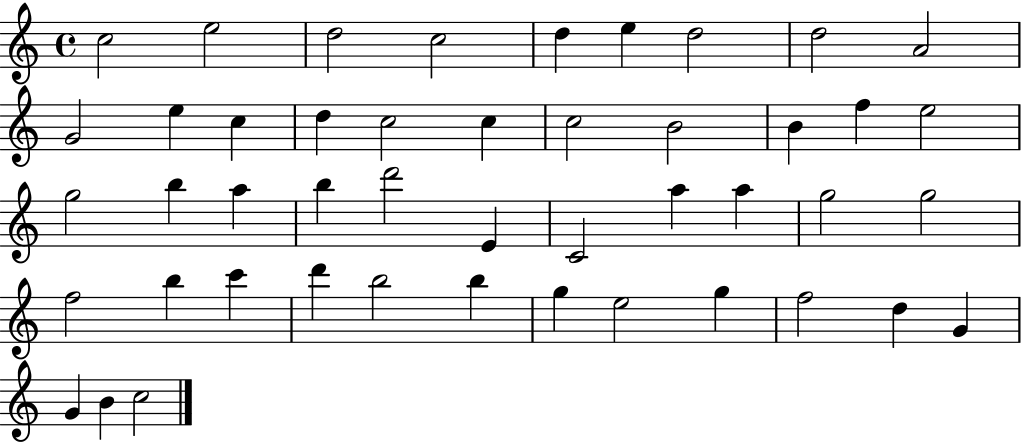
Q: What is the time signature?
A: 4/4